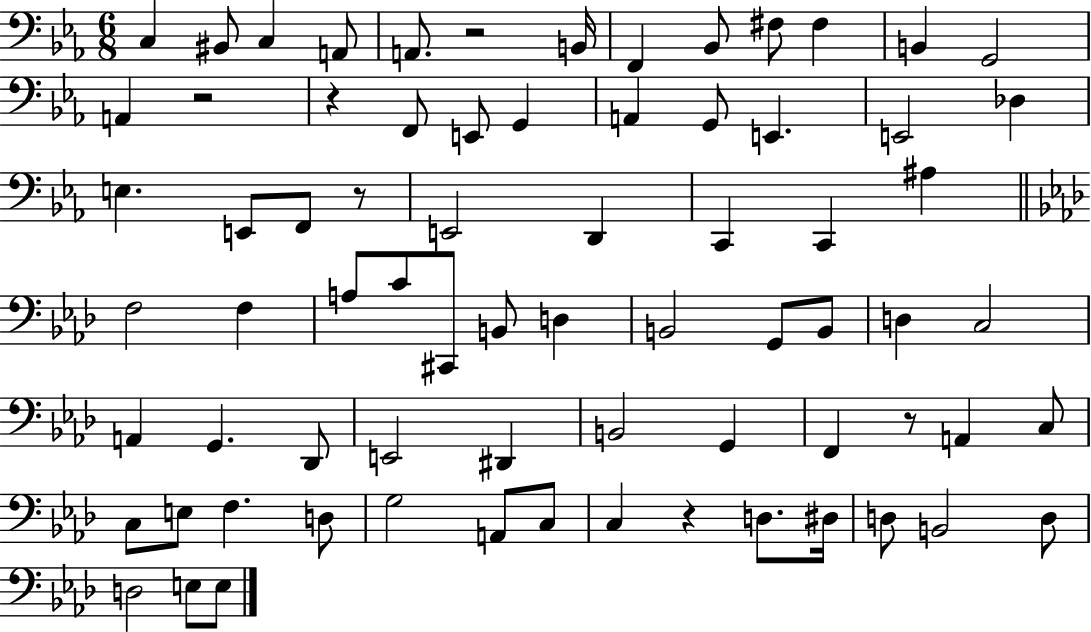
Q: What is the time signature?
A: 6/8